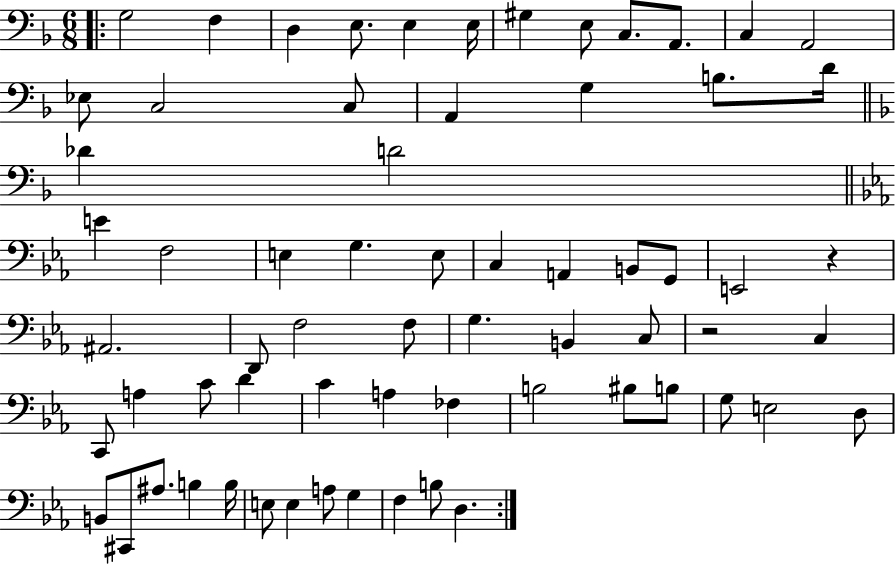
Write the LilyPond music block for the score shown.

{
  \clef bass
  \numericTimeSignature
  \time 6/8
  \key f \major
  \repeat volta 2 { \bar ".|:" g2 f4 | d4 e8. e4 e16 | gis4 e8 c8. a,8. | c4 a,2 | \break ees8 c2 c8 | a,4 g4 b8. d'16 | \bar "||" \break \key f \major des'4 d'2 | \bar "||" \break \key c \minor e'4 f2 | e4 g4. e8 | c4 a,4 b,8 g,8 | e,2 r4 | \break ais,2. | d,8 f2 f8 | g4. b,4 c8 | r2 c4 | \break c,8 a4 c'8 d'4 | c'4 a4 fes4 | b2 bis8 b8 | g8 e2 d8 | \break b,8 cis,8 ais8. b4 b16 | e8 e4 a8 g4 | f4 b8 d4. | }
}